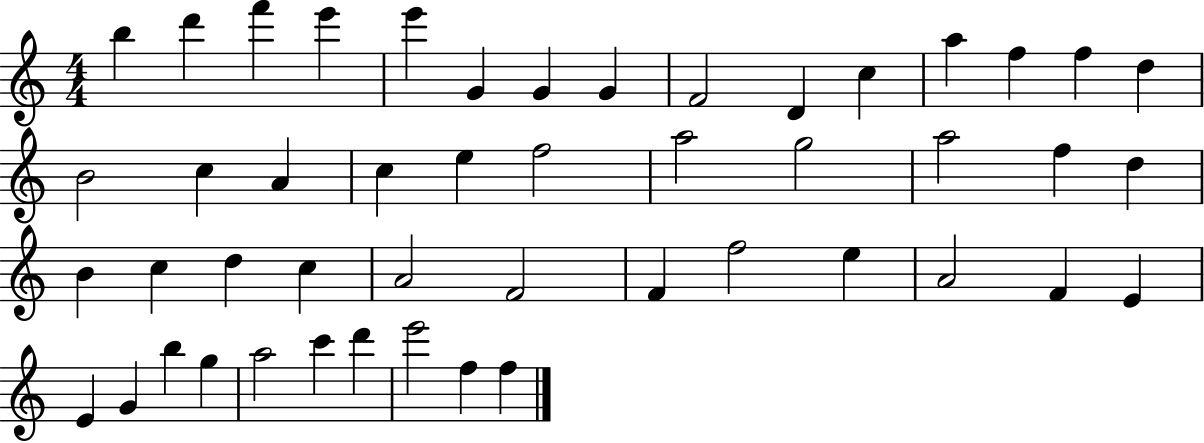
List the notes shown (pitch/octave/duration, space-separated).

B5/q D6/q F6/q E6/q E6/q G4/q G4/q G4/q F4/h D4/q C5/q A5/q F5/q F5/q D5/q B4/h C5/q A4/q C5/q E5/q F5/h A5/h G5/h A5/h F5/q D5/q B4/q C5/q D5/q C5/q A4/h F4/h F4/q F5/h E5/q A4/h F4/q E4/q E4/q G4/q B5/q G5/q A5/h C6/q D6/q E6/h F5/q F5/q